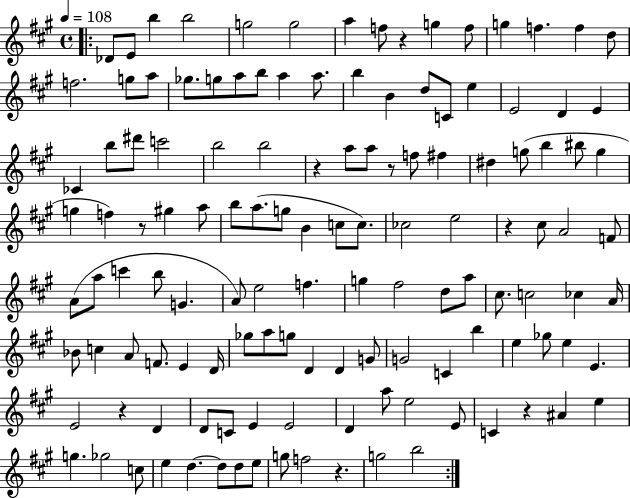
Db4/e E4/e B5/q B5/h G5/h G5/h A5/q F5/e R/q G5/q F5/e G5/q F5/q. F5/q D5/e F5/h. G5/e A5/e Gb5/e. G5/e A5/e B5/e A5/q A5/e. B5/q B4/q D5/e C4/e E5/q E4/h D4/q E4/q Cb4/q B5/e D#6/e C6/h B5/h B5/h R/q A5/e A5/e R/e F5/e F#5/q D#5/q G5/e B5/q B#5/e G5/q G5/q F5/q R/e G#5/q A5/e B5/e A5/e. G5/e B4/q C5/e C5/e. Cb5/h E5/h R/q C#5/e A4/h F4/e A4/e A5/e C6/q B5/e G4/q. A4/e E5/h F5/q. G5/q F#5/h D5/e A5/e C#5/e. C5/h Cb5/q A4/s Bb4/e C5/q A4/e F4/e. E4/q D4/s Gb5/e A5/e G5/e D4/q D4/q G4/e G4/h C4/q B5/q E5/q Gb5/e E5/q E4/q. E4/h R/q D4/q D4/e C4/e E4/q E4/h D4/q A5/e E5/h E4/e C4/q R/q A#4/q E5/q G5/q. Gb5/h C5/e E5/q D5/q. D5/e D5/e E5/e G5/e F5/h R/q. G5/h B5/h